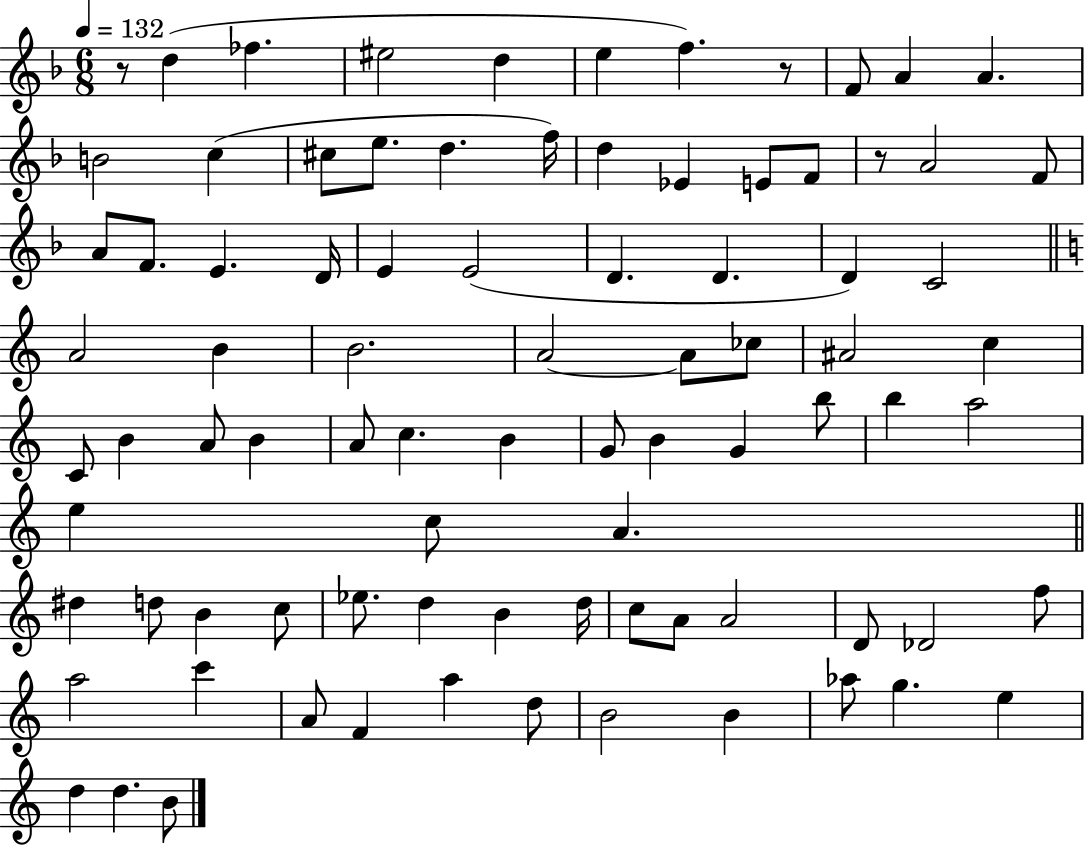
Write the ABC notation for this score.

X:1
T:
M:6/8
L:1/8
Q:1/4=132
K:F
z (d2 _f3 | ^e4 d2 | e2 f3) z | F A2 A3 |
=B4 (c2 | ^c e3/2 d3 f/2) | d2 _E2 =E F | z A4 F |
A F3/2 E3 D/2 | E2 (E4 | D3 D3 | D2) C4 ||
K:C
A4 B2 | B6 | A4- A _c | ^A4 c2 |
C B2 A B2 | A c3 B2 | G B2 G2 b | b2 a4 |
e2 c A3 ||
K:C
^d2 =d B2 c | _e3/2 d2 B2 d/2 | c A A4 | D _D4 f |
a4 c'2 | A F2 a2 d | B4 B2 | _a g3 e2 |
d2 d3 B |]